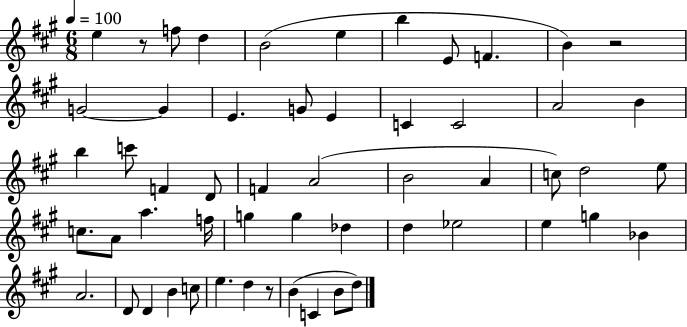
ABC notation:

X:1
T:
M:6/8
L:1/8
Q:1/4=100
K:A
e2 z =f d2 | (B4 e2 | b2 E =F3 | B2) z4 |
=G4- =G2 | E3 =G E2 | =C2 =C4 | A4 B2 |
b2 =c' =F2 D | =F2 (A4 | B4 A2 | =c) d4 e |
=c3/2 A a3 =f/2 | =g2 =g2 _d2 | d2 _e4 | e2 =g2 _B2 |
A6 | D D2 B2 =c | e3 d2 z | (B2 =C2 B d) |]